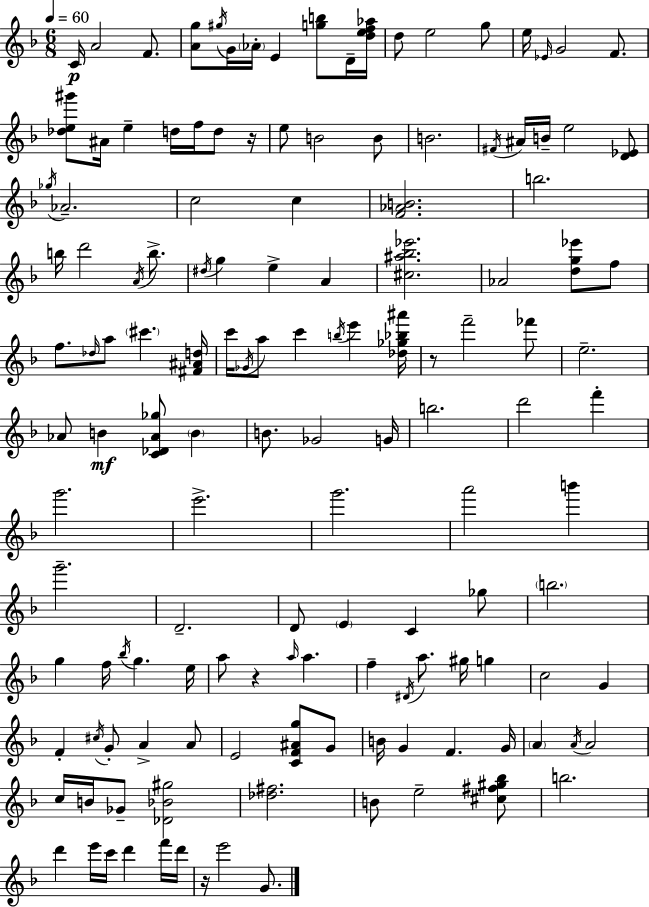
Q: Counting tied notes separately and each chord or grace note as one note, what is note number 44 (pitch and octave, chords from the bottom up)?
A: D#5